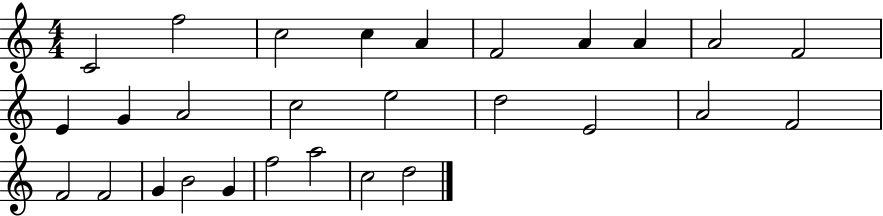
C4/h F5/h C5/h C5/q A4/q F4/h A4/q A4/q A4/h F4/h E4/q G4/q A4/h C5/h E5/h D5/h E4/h A4/h F4/h F4/h F4/h G4/q B4/h G4/q F5/h A5/h C5/h D5/h